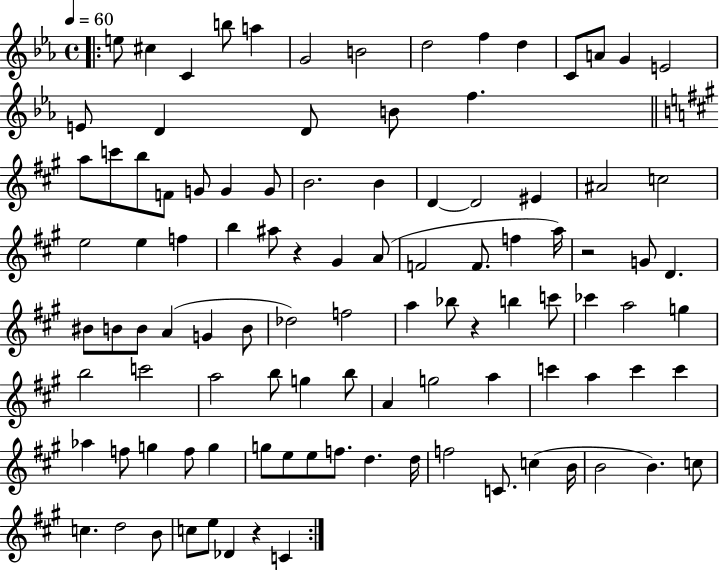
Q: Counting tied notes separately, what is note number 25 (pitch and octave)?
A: G4